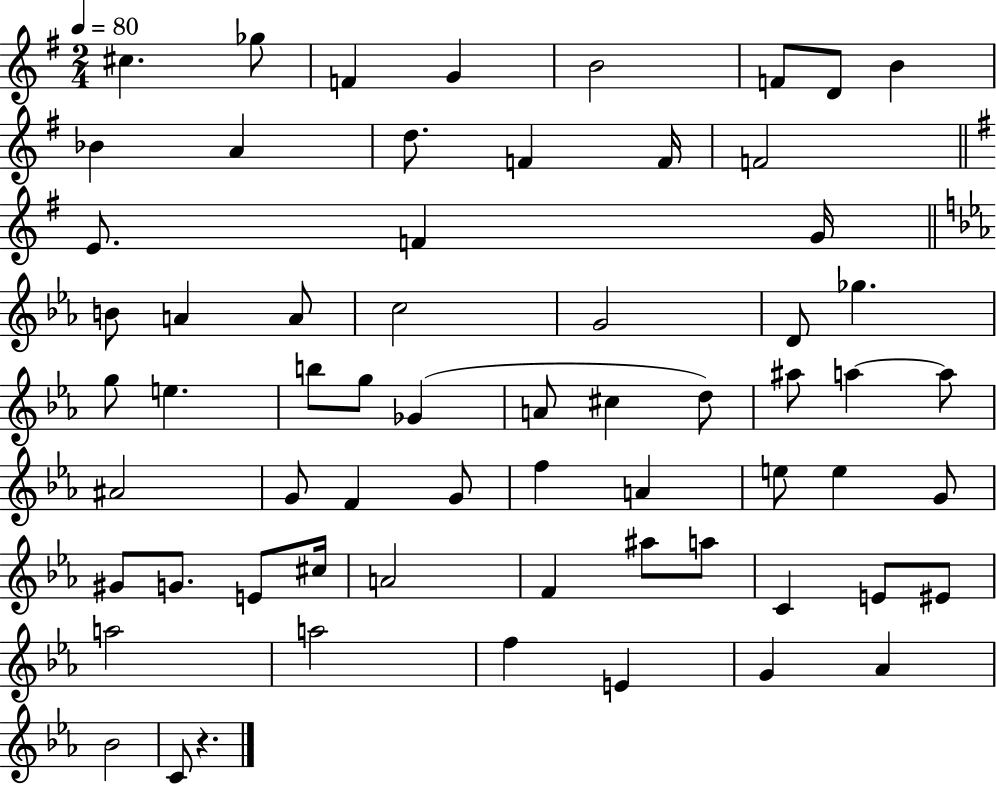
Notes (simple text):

C#5/q. Gb5/e F4/q G4/q B4/h F4/e D4/e B4/q Bb4/q A4/q D5/e. F4/q F4/s F4/h E4/e. F4/q G4/s B4/e A4/q A4/e C5/h G4/h D4/e Gb5/q. G5/e E5/q. B5/e G5/e Gb4/q A4/e C#5/q D5/e A#5/e A5/q A5/e A#4/h G4/e F4/q G4/e F5/q A4/q E5/e E5/q G4/e G#4/e G4/e. E4/e C#5/s A4/h F4/q A#5/e A5/e C4/q E4/e E#4/e A5/h A5/h F5/q E4/q G4/q Ab4/q Bb4/h C4/e R/q.